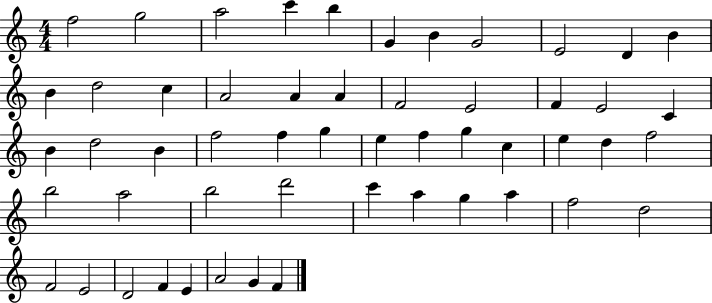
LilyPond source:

{
  \clef treble
  \numericTimeSignature
  \time 4/4
  \key c \major
  f''2 g''2 | a''2 c'''4 b''4 | g'4 b'4 g'2 | e'2 d'4 b'4 | \break b'4 d''2 c''4 | a'2 a'4 a'4 | f'2 e'2 | f'4 e'2 c'4 | \break b'4 d''2 b'4 | f''2 f''4 g''4 | e''4 f''4 g''4 c''4 | e''4 d''4 f''2 | \break b''2 a''2 | b''2 d'''2 | c'''4 a''4 g''4 a''4 | f''2 d''2 | \break f'2 e'2 | d'2 f'4 e'4 | a'2 g'4 f'4 | \bar "|."
}